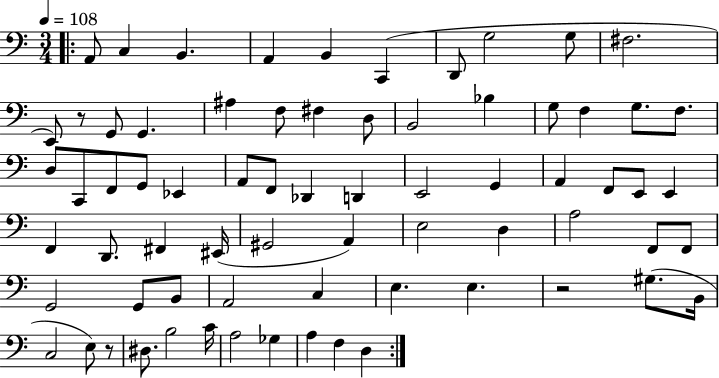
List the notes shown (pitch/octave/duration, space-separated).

A2/e C3/q B2/q. A2/q B2/q C2/q D2/e G3/h G3/e F#3/h. E2/e R/e G2/e G2/q. A#3/q F3/e F#3/q D3/e B2/h Bb3/q G3/e F3/q G3/e. F3/e. D3/e C2/e F2/e G2/e Eb2/q A2/e F2/e Db2/q D2/q E2/h G2/q A2/q F2/e E2/e E2/q F2/q D2/e. F#2/q E#2/s G#2/h A2/q E3/h D3/q A3/h F2/e F2/e G2/h G2/e B2/e A2/h C3/q E3/q. E3/q. R/h G#3/e. B2/s C3/h E3/e R/e D#3/e. B3/h C4/s A3/h Gb3/q A3/q F3/q D3/q